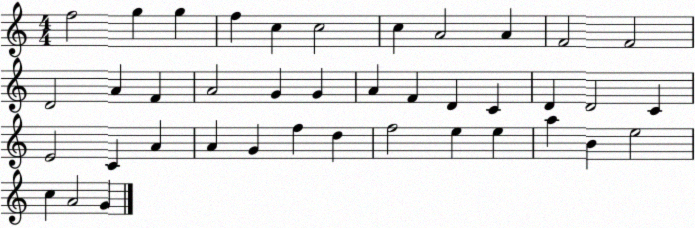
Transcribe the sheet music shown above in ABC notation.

X:1
T:
M:4/4
L:1/8
K:C
f4 g2 g2 | f2 c2 c4 | c2 A4 A2 | F4 F4 |
D4 A2 F2 | A4 G2 G2 | A2 F2 D2 C2 | D2 D4 C2 |
E4 C2 A2 | A2 G2 f2 d2 | f4 e2 e2 | a2 B2 e4 |
c2 A4 G2 |]